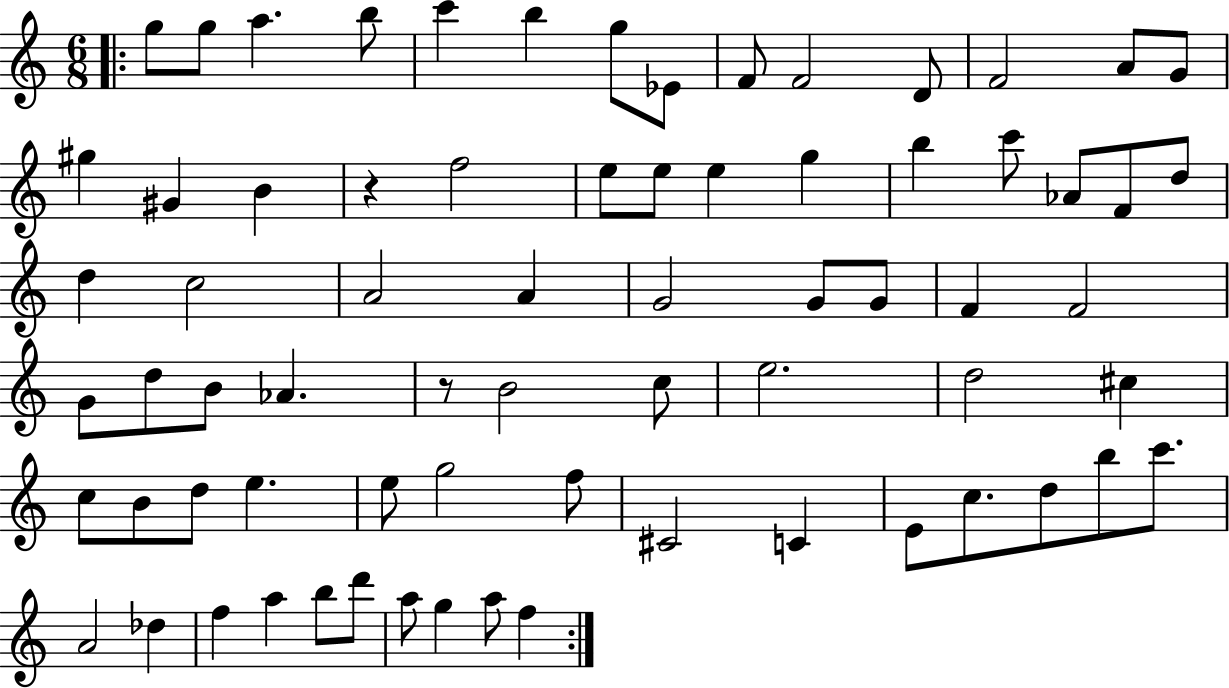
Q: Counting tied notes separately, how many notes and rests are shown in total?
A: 71